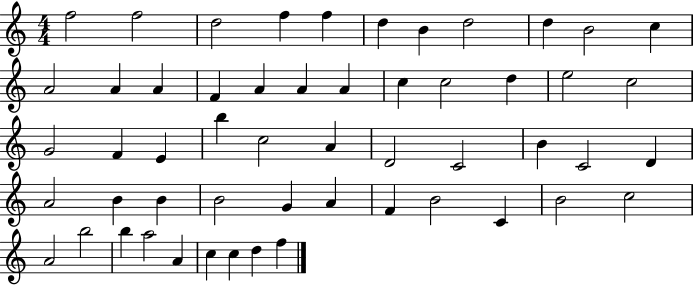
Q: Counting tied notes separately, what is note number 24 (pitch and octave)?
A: G4